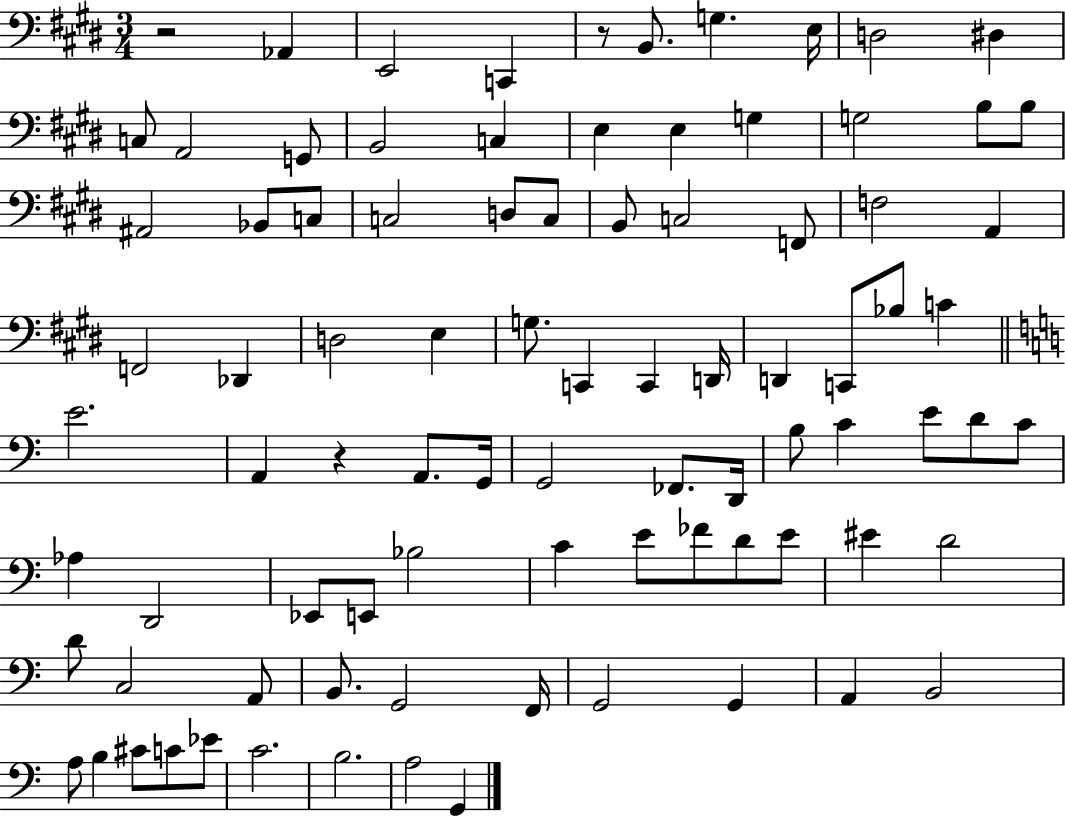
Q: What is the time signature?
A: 3/4